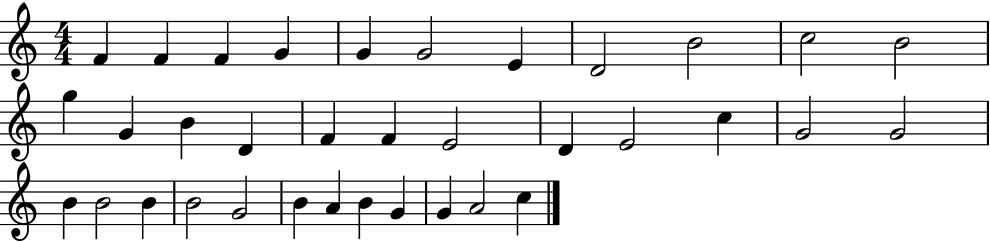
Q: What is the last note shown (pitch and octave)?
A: C5